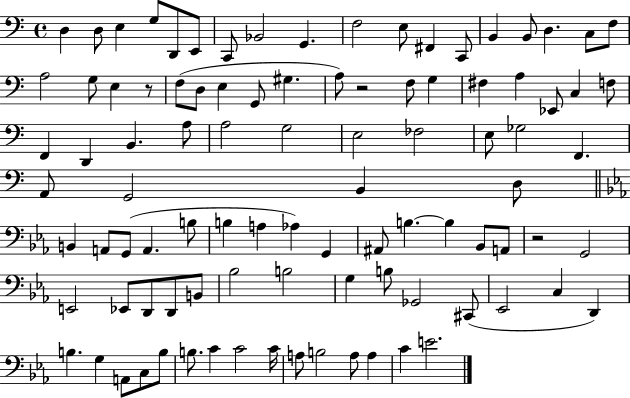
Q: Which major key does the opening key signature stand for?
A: C major